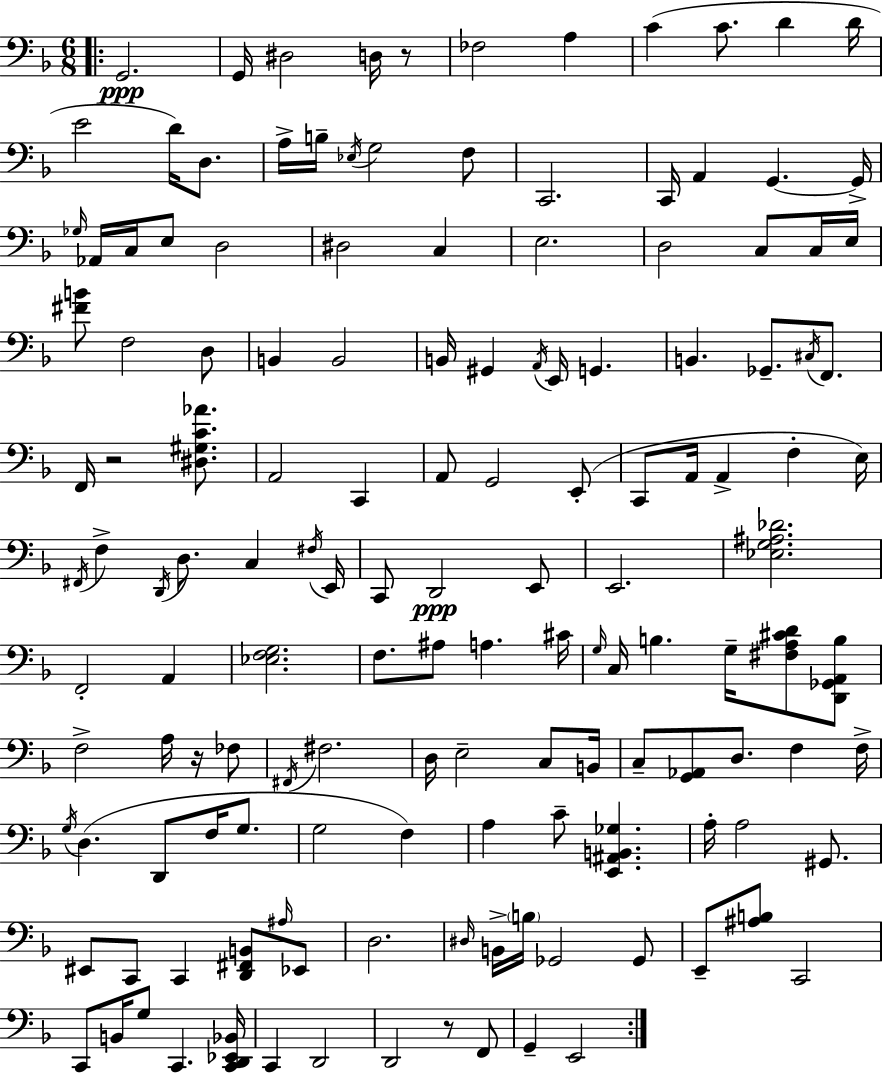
G2/h. G2/s D#3/h D3/s R/e Fb3/h A3/q C4/q C4/e. D4/q D4/s E4/h D4/s D3/e. A3/s B3/s {Eb3/s} G3/h F3/e C2/h. C2/s A2/q G2/q. G2/s {Gb3/s} Ab2/s C3/s E3/e D3/h D#3/h C3/q E3/h. D3/h C3/e C3/s E3/s [F#4,B4]/e F3/h D3/e B2/q B2/h B2/s G#2/q {A2/s} E2/s G2/q. B2/q. Gb2/e. {C#3/s} F2/e. F2/s R/h [D#3,G#3,C4,Ab4]/e. A2/h C2/q A2/e G2/h E2/e C2/e A2/s A2/q F3/q E3/s {F#2/s} F3/q {D2/s} D3/e. C3/q {F#3/s} E2/s C2/e D2/h E2/e E2/h. [Eb3,G3,A#3,Db4]/h. F2/h A2/q [Eb3,F3,G3]/h. F3/e. A#3/e A3/q. C#4/s {G3/s} C3/s B3/q. G3/s [F#3,A3,C#4,D4]/e [D2,Gb2,A2,B3]/e F3/h A3/s R/s Fb3/e {F#2/s} F#3/h. D3/s E3/h C3/e B2/s C3/e [G2,Ab2]/e D3/e. F3/q F3/s {G3/s} D3/q. D2/e F3/s G3/e. G3/h F3/q A3/q C4/e [E2,A#2,B2,Gb3]/q. A3/s A3/h G#2/e. E#2/e C2/e C2/q [D2,F#2,B2]/e {A#3/s} Eb2/e D3/h. {D#3/s} B2/s B3/s Gb2/h Gb2/e E2/e [A#3,B3]/e C2/h C2/e B2/s G3/e C2/q. [C2,D2,Eb2,Bb2]/s C2/q D2/h D2/h R/e F2/e G2/q E2/h